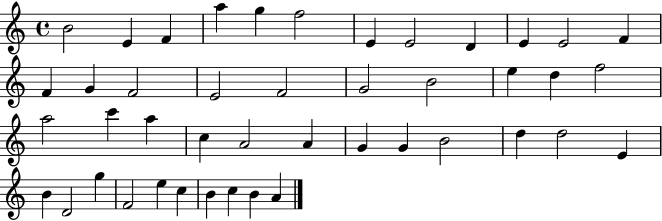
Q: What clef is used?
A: treble